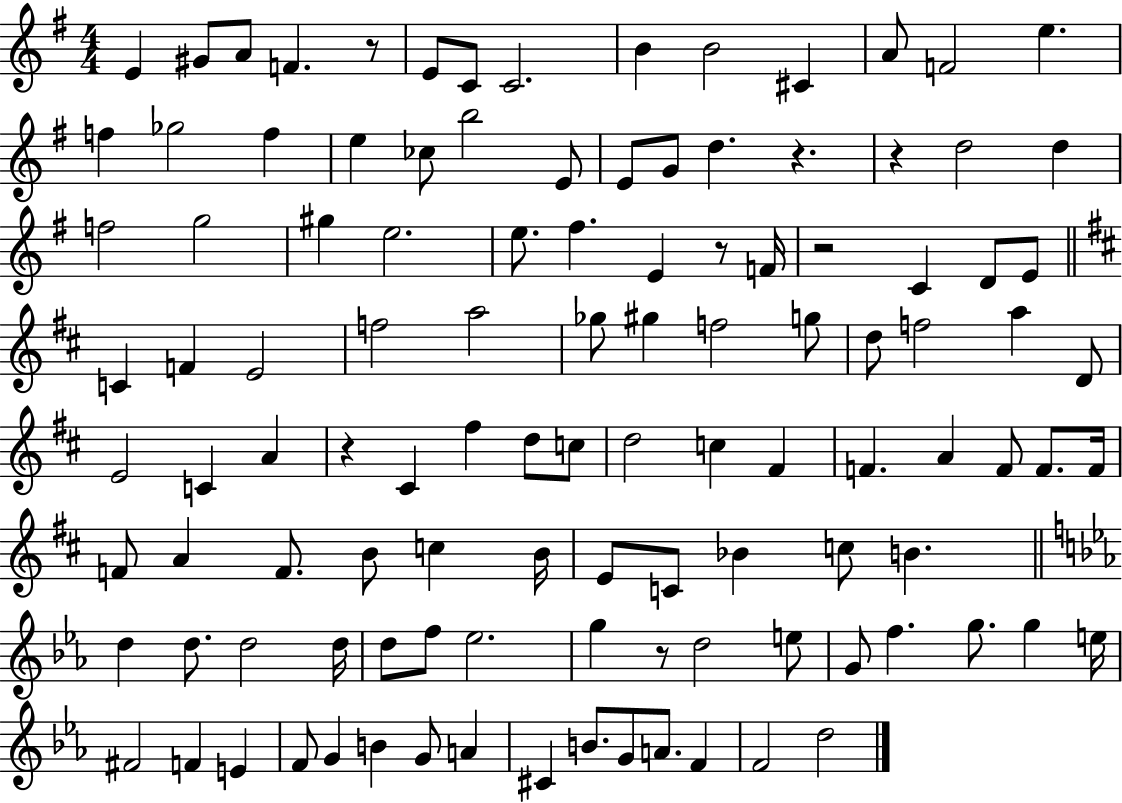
X:1
T:
M:4/4
L:1/8
K:G
E2 ^G A =F3 z | E C C6 | B2 B4 ^C2 | A =F4 e3 |
=f2 _g4 =f2 | e2 _c b4 E | E G d3 z3 | z2 d4 d2 |
=f4 g4 | ^g2 e6 | e3/2 f3 E2 z =F/2 | z4 C2 D E ||
K:Bm
=C2 =F2 E4 | =f4 a4 | _g ^g2 =f4 =g | d =f4 a2 D |
E4 =C2 A2 | z2 C2 f2 d =c | d4 =c2 F2 | =F3 A2 =F =F3/2 =F/2 |
=F A2 =F3/2 B =c2 B/2 | E =C _B2 =c =B3 ||
K:Eb
d2 d3/2 d4 d/2 | d f e6 | g2 z d4 =e | G f3 g3/2 g2 =e/2 |
^F4 =F2 =E2 | F G2 =B2 G =A2 | ^C2 =B3/2 G =A3/2 F2 | F4 d4 |]